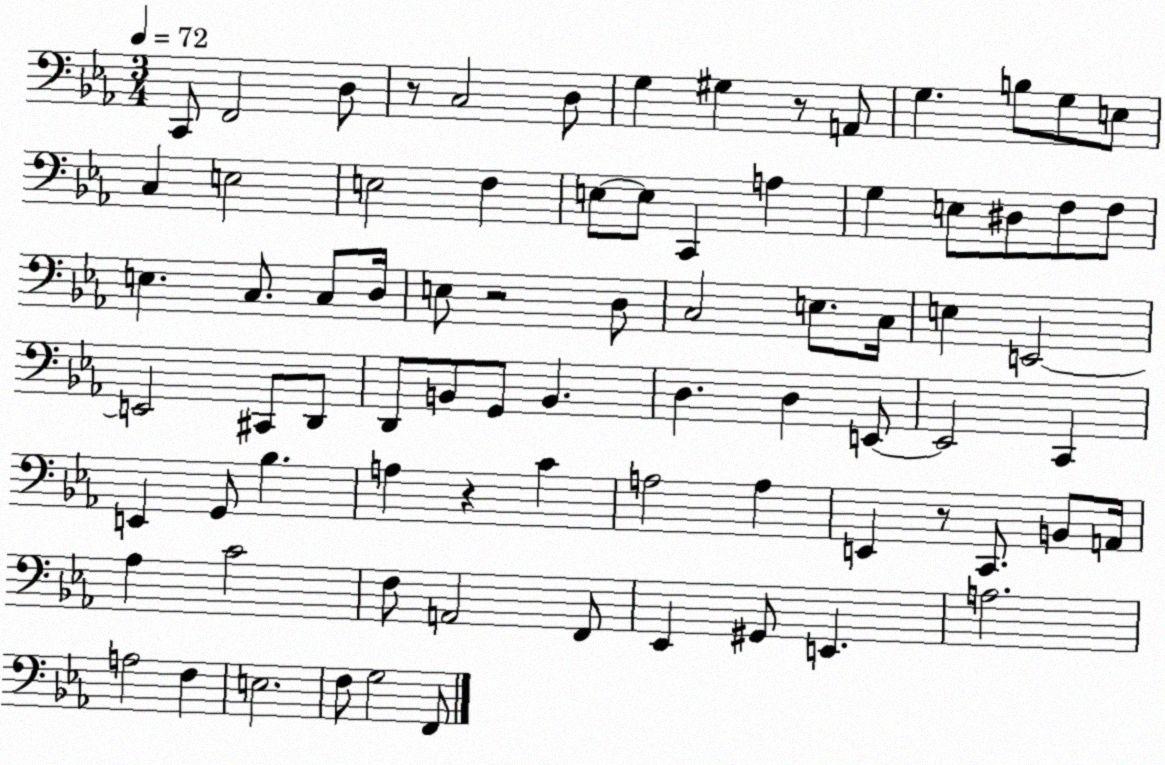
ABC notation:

X:1
T:
M:3/4
L:1/8
Q:1/4=72
K:Eb clef=bass
C,, F,,4 D, | z C,4 D, | G,2 ^G,2 z =A,, | G,3 =B, G, =E, |
C,2 =E,4 | =E,4 F,2 | =E,- =E, C,,2 =A,2 | G,2 =E, ^D, F, F, |
=E,3 C,3/2 C, D,/2 | =E, z4 D, | C,4 =E,3/2 C,/2 | =E,2 =E,,4- |
=E,,4 ^C,, D,, | D,, =B,, G,, =B,,3 | D,3 D,2 =E,,- | =E,,4 C,,2 |
=E,,2 G,, B,3 | =A,2 z2 C2 | =A,4 =A,2 | =E,,2 z C,,3/2 =B,, =A,,/2 |
A,2 C4 | F, =A,,4 F,, | E,,2 ^G,, =E,,3 | =A,6 |
=A,4 F,2 | =E,6 | F, G,4 F,, |]